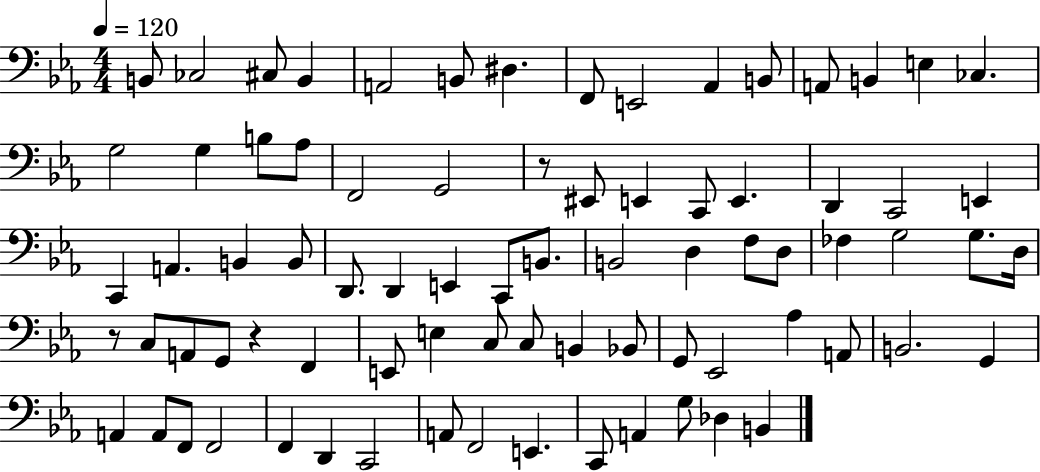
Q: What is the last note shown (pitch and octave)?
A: B2